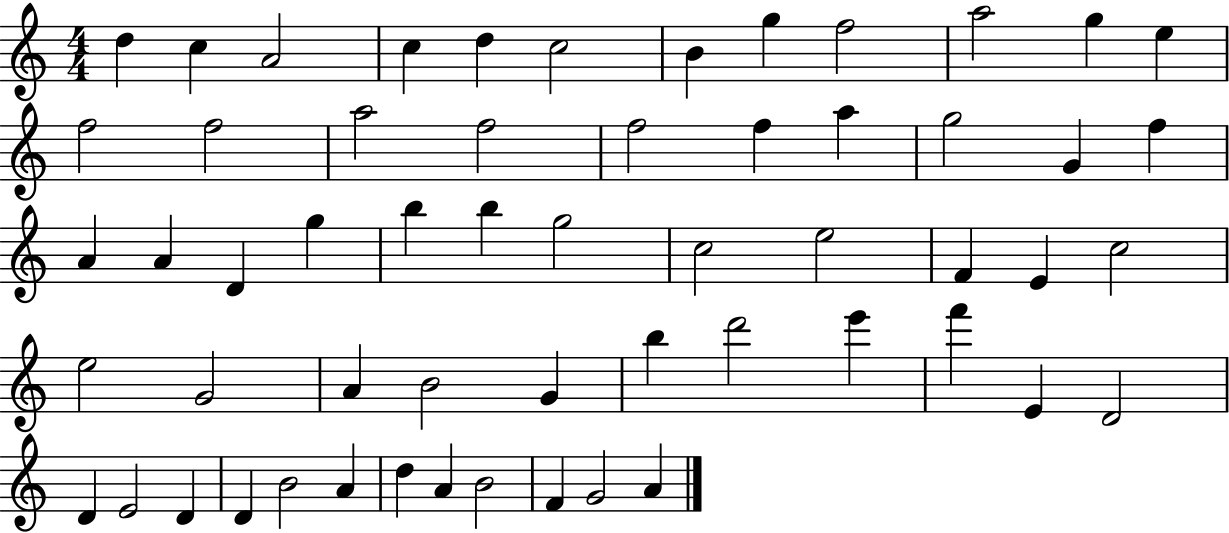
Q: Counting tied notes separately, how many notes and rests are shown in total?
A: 57